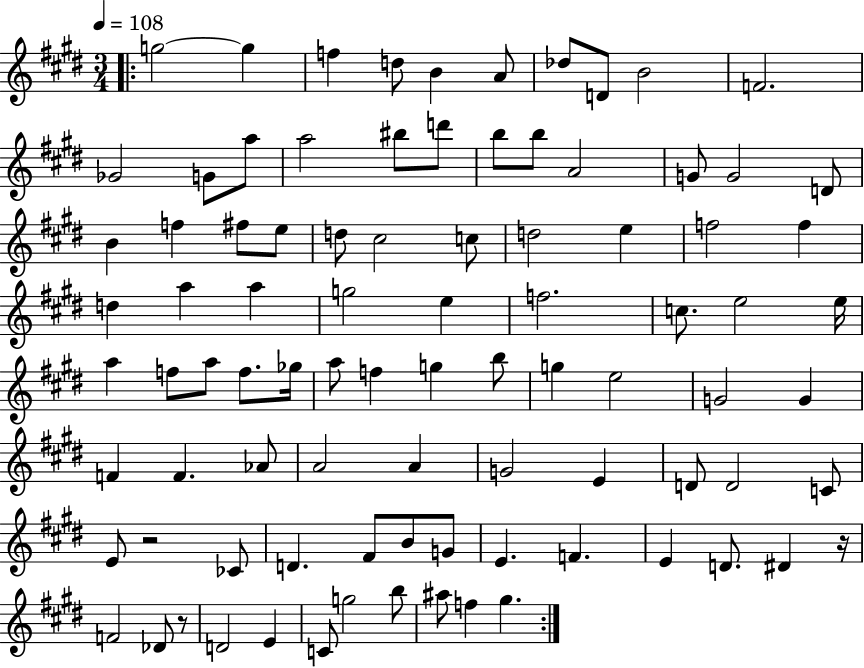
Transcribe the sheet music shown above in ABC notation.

X:1
T:
M:3/4
L:1/8
Q:1/4=108
K:E
|: =g4- =g2 | =f2 =d B2 A | _d =D B4 | =F6 |
_G4 =G a | a4 ^b =d' | b b A4 | =G =G4 =D |
B2 =f2 ^f e | =d c4 =c | =d4 e2 | =f4 =f2 |
=d2 a2 a2 | =g4 e2 | =f6 | =c3/2 e4 e/2 |
a2 =f a =f3/2 _g/2 | a =f2 =g2 b | =g2 e4 | =G4 =G2 |
=F2 =F3 _A | A4 A2 | =G4 E2 | =D =D4 =C |
E z4 _C | =D3 F B =G | E3 =F3 | E2 =D3/2 ^D2 z/2 |
=F4 _D z | =D4 E2 | =C =g4 b | ^a =f2 g3 :|